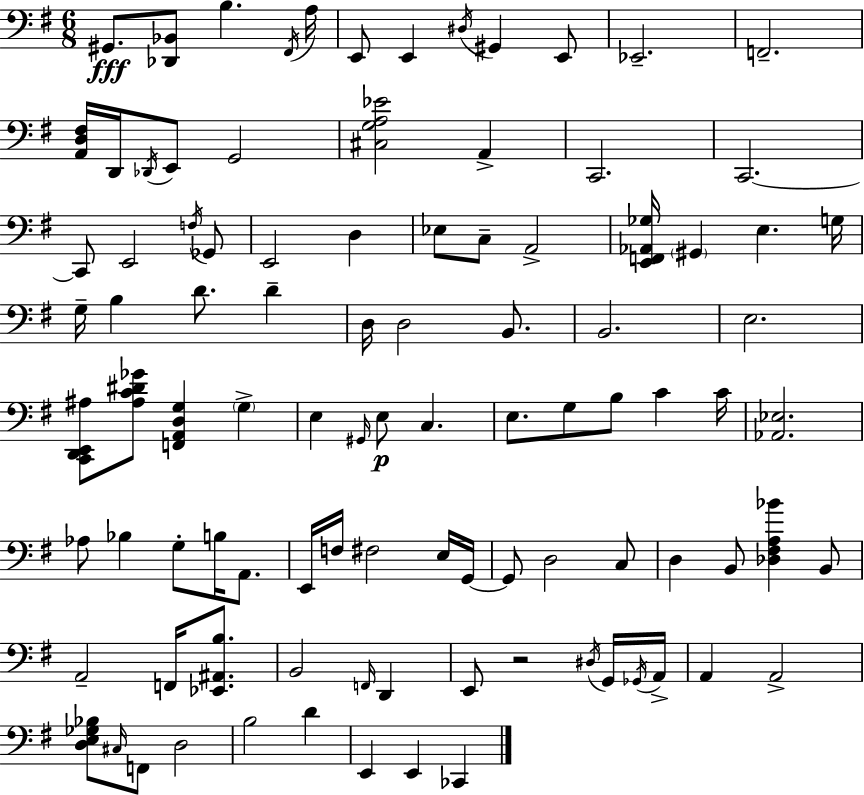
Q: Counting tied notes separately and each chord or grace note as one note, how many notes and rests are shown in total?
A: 97